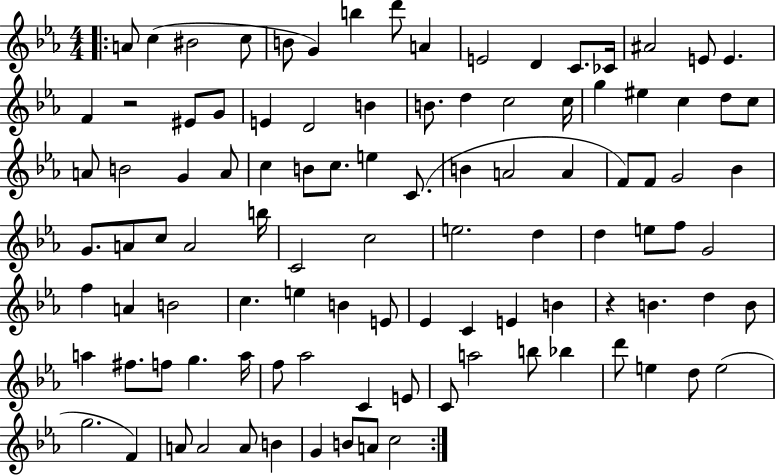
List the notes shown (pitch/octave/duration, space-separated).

A4/e C5/q B#4/h C5/e B4/e G4/q B5/q D6/e A4/q E4/h D4/q C4/e. Cb4/s A#4/h E4/e E4/q. F4/q R/h E#4/e G4/e E4/q D4/h B4/q B4/e. D5/q C5/h C5/s G5/q E#5/q C5/q D5/e C5/e A4/e B4/h G4/q A4/e C5/q B4/e C5/e. E5/q C4/e. B4/q A4/h A4/q F4/e F4/e G4/h Bb4/q G4/e. A4/e C5/e A4/h B5/s C4/h C5/h E5/h. D5/q D5/q E5/e F5/e G4/h F5/q A4/q B4/h C5/q. E5/q B4/q E4/e Eb4/q C4/q E4/q B4/q R/q B4/q. D5/q B4/e A5/q F#5/e. F5/e G5/q. A5/s F5/e Ab5/h C4/q E4/e C4/e A5/h B5/e Bb5/q D6/e E5/q D5/e E5/h G5/h. F4/q A4/e A4/h A4/e B4/q G4/q B4/e A4/e C5/h